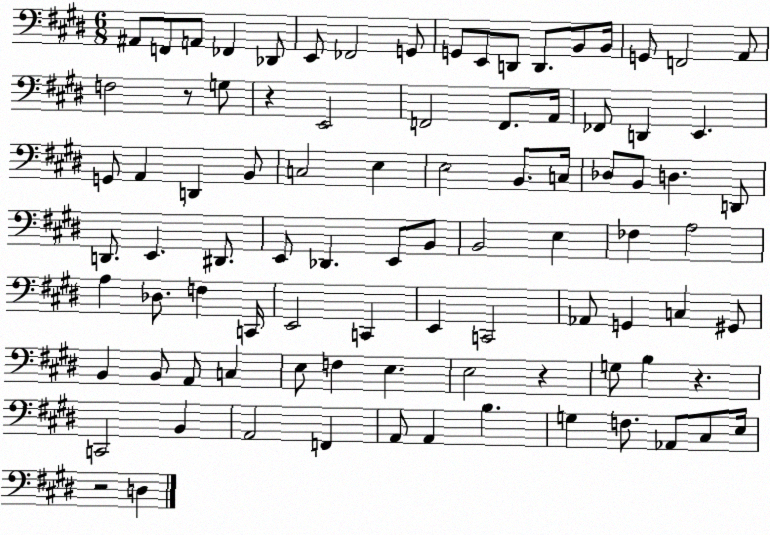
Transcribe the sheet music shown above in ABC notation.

X:1
T:
M:6/8
L:1/8
K:E clef=bass
^A,, =F,, =A,, _F,,2 _D,, | E,, _F,,4 =G,, | =G,, E,, =D,, =D,,3/2 B,, B,,/2 | =G,, =F,,4 A,, |
=F,4 z =G, | z2 E,,4 | =F,,4 =F,,3/2 A,,/2 | _F,, =D,,2 E,,3 |
=G,, A,,2 =D,,2 B,, | =C,4 E,2 | E,4 B,,3/2 =C,/2 | _D, B,, =D,3 =D,, |
=D,,3/2 E,,3 ^D,,3/2 | E,, _D,,3 E,, B,, | B,,4 E,2 | _F,2 A,4 |
A,2 _D,3/2 =F,2 =C,,/2 | E,,4 =C,,2 | E,,2 =C,,4 | _A,, =G,,2 =C,2 ^G,, |
B,,2 B,, A,, =C,2 | E, =F,2 E,3 | E,4 z2 | =G, B,2 z3 |
=C,,4 B,,2 | A,,4 =F,,2 | A,, A,,2 B,3 | =G,2 =F,3/2 _A,, C, E,/2 |
z4 =D,2 |]